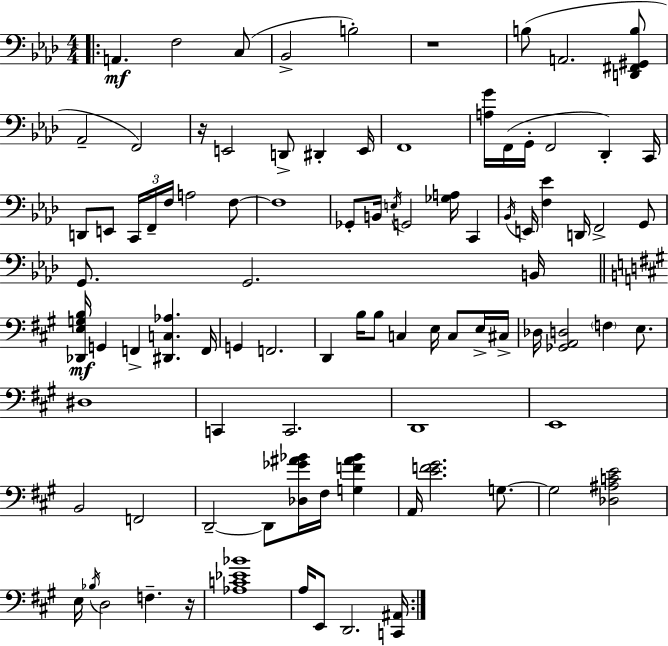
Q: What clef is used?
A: bass